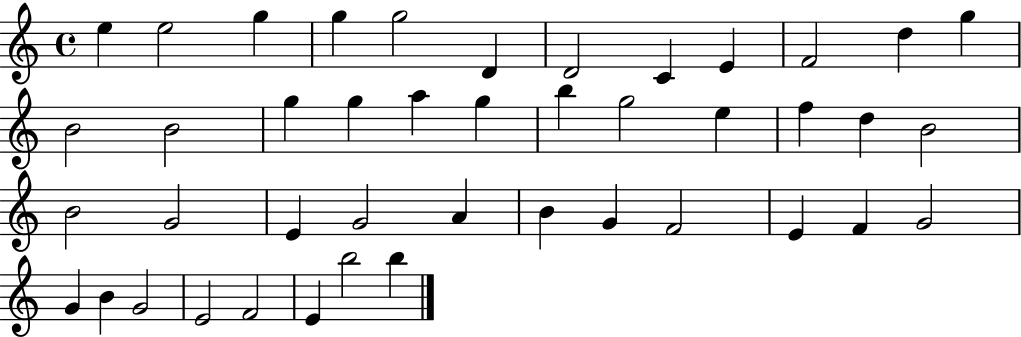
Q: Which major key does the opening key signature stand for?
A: C major